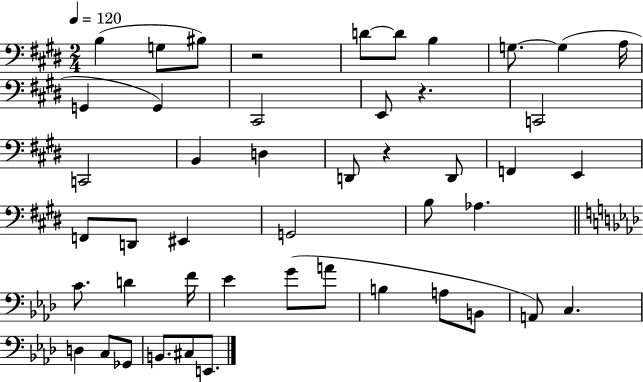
B3/q G3/e B#3/e R/h D4/e D4/e B3/q G3/e. G3/q A3/s G2/q G2/q C#2/h E2/e R/q. C2/h C2/h B2/q D3/q D2/e R/q D2/e F2/q E2/q F2/e D2/e E#2/q G2/h B3/e Ab3/q. C4/e. D4/q F4/s Eb4/q G4/e A4/e B3/q A3/e B2/e A2/e C3/q. D3/q C3/e Gb2/e B2/e. C#3/e E2/e.